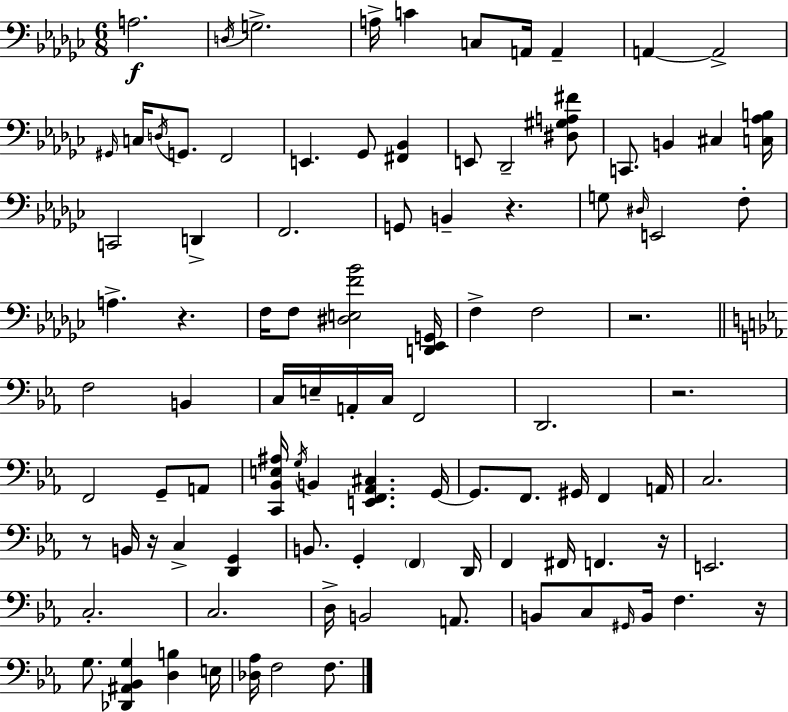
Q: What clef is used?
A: bass